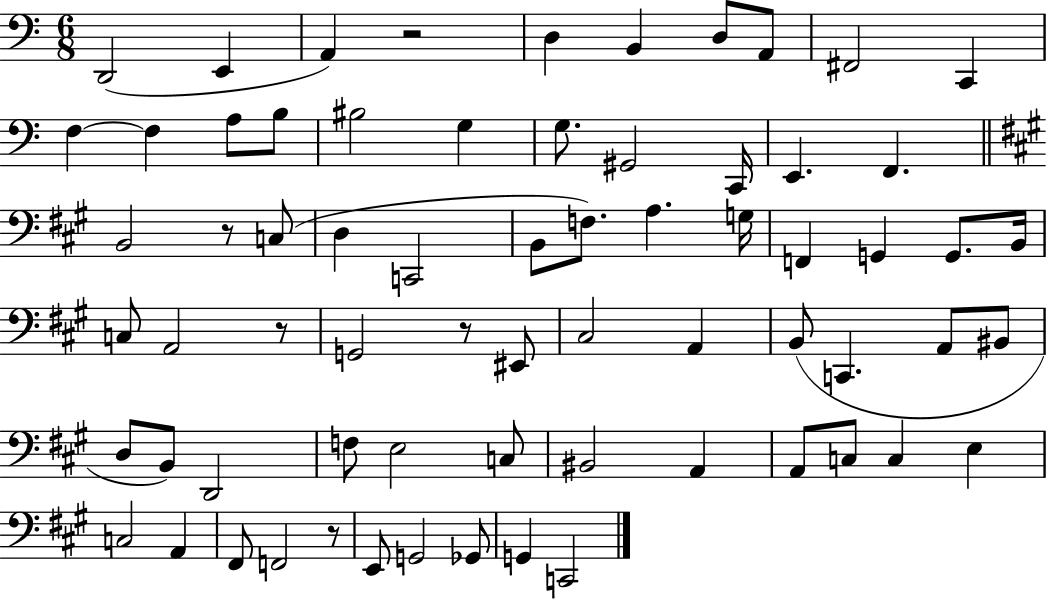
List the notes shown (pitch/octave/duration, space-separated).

D2/h E2/q A2/q R/h D3/q B2/q D3/e A2/e F#2/h C2/q F3/q F3/q A3/e B3/e B#3/h G3/q G3/e. G#2/h C2/s E2/q. F2/q. B2/h R/e C3/e D3/q C2/h B2/e F3/e. A3/q. G3/s F2/q G2/q G2/e. B2/s C3/e A2/h R/e G2/h R/e E#2/e C#3/h A2/q B2/e C2/q. A2/e B#2/e D3/e B2/e D2/h F3/e E3/h C3/e B#2/h A2/q A2/e C3/e C3/q E3/q C3/h A2/q F#2/e F2/h R/e E2/e G2/h Gb2/e G2/q C2/h